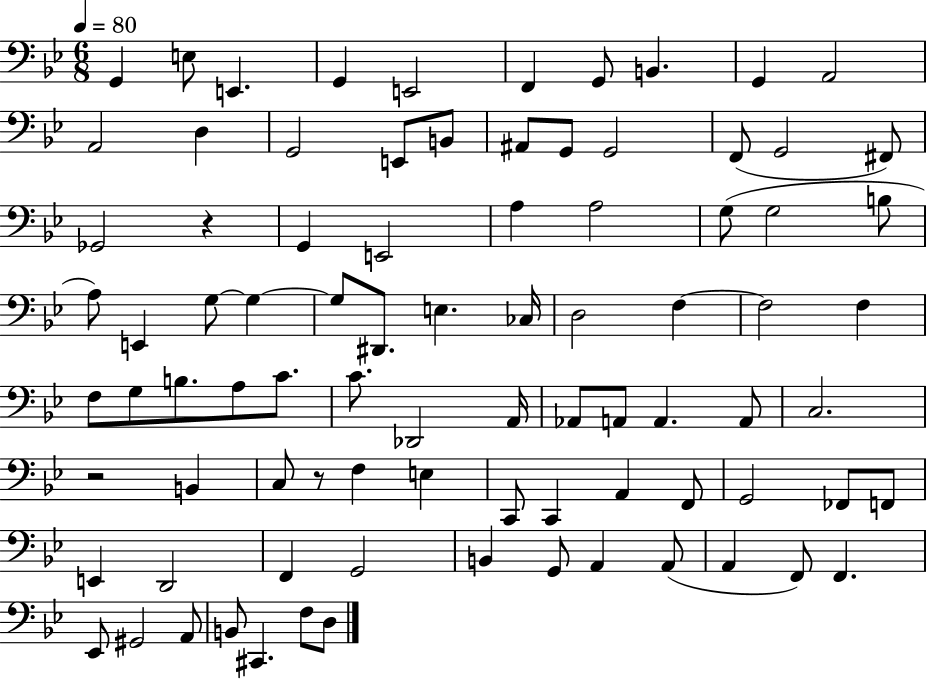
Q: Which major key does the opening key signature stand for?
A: Bb major